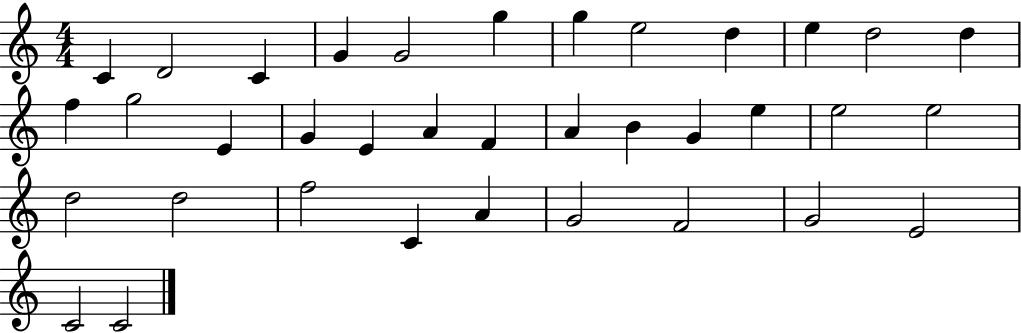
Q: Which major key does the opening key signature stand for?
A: C major